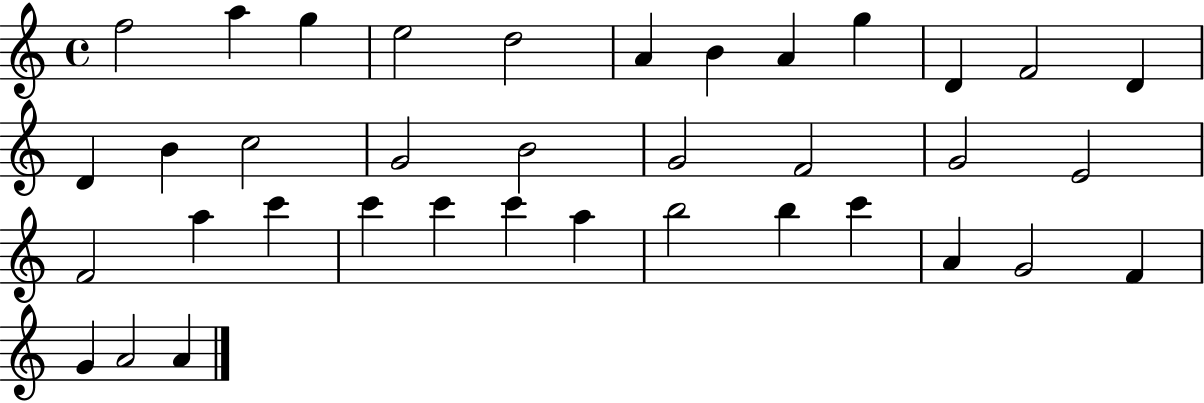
F5/h A5/q G5/q E5/h D5/h A4/q B4/q A4/q G5/q D4/q F4/h D4/q D4/q B4/q C5/h G4/h B4/h G4/h F4/h G4/h E4/h F4/h A5/q C6/q C6/q C6/q C6/q A5/q B5/h B5/q C6/q A4/q G4/h F4/q G4/q A4/h A4/q